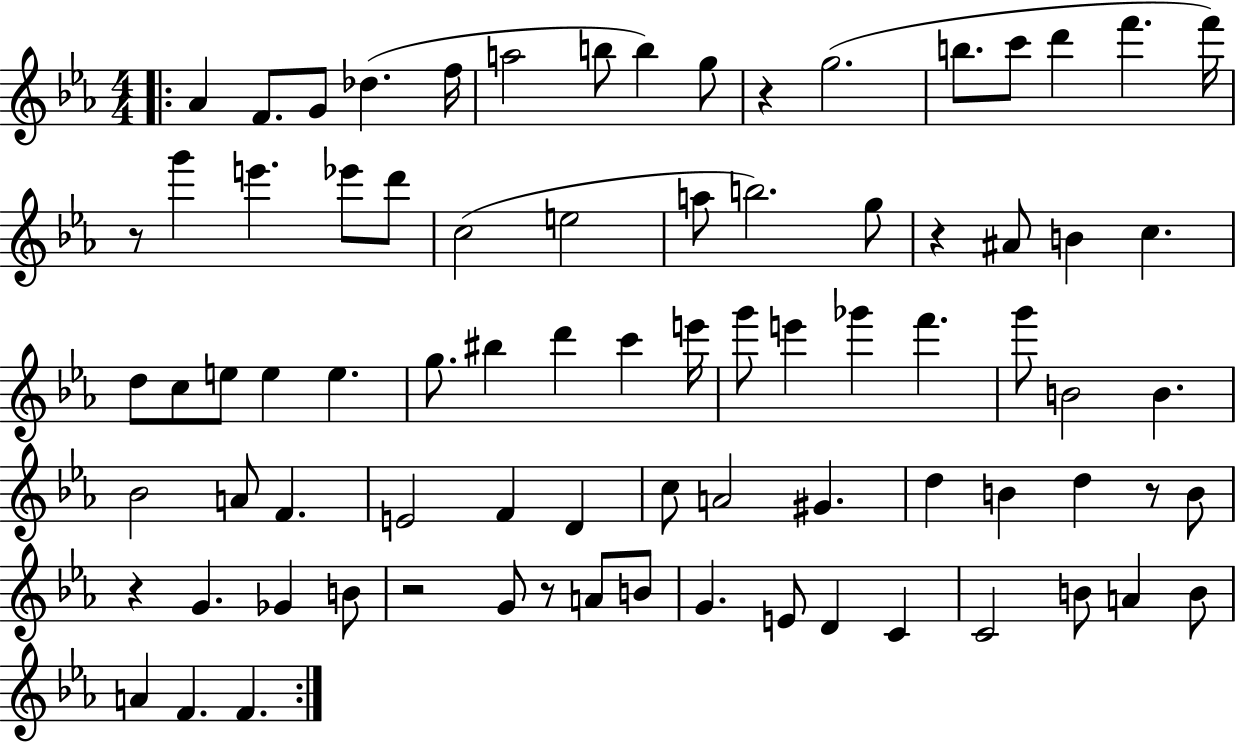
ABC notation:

X:1
T:
M:4/4
L:1/8
K:Eb
|: A2 F3/2 G (_d3 f/2 | =a4 =b =b2) g | z2 (g6 | =b3/2 c' d'2 f'3 f'/2) |
z g'2 =e'3 _e' d' | (c4 =e4 | =a =b6) g | z2 ^A =B2 c3 |
d c =e =e2 =e3 | g3/2 ^b2 d'2 c'2 =e'/2 | g' =e'2 _g'2 f'3 | g' =B4 =B3 |
B4 =A F3 | =E4 F2 D2 | c =A4 ^G3 | d2 =B2 d2 z =B |
z2 G3 _G2 =B | z4 G z =A =B | G3 =E D2 C2 | C4 =B =A2 =B |
=A2 F3 F3 :|